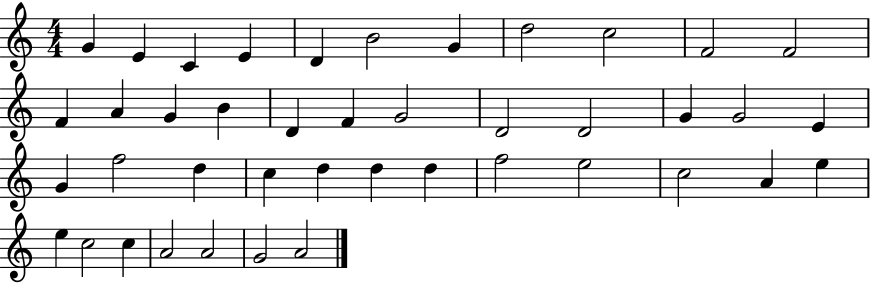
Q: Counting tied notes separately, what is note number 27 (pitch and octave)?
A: C5